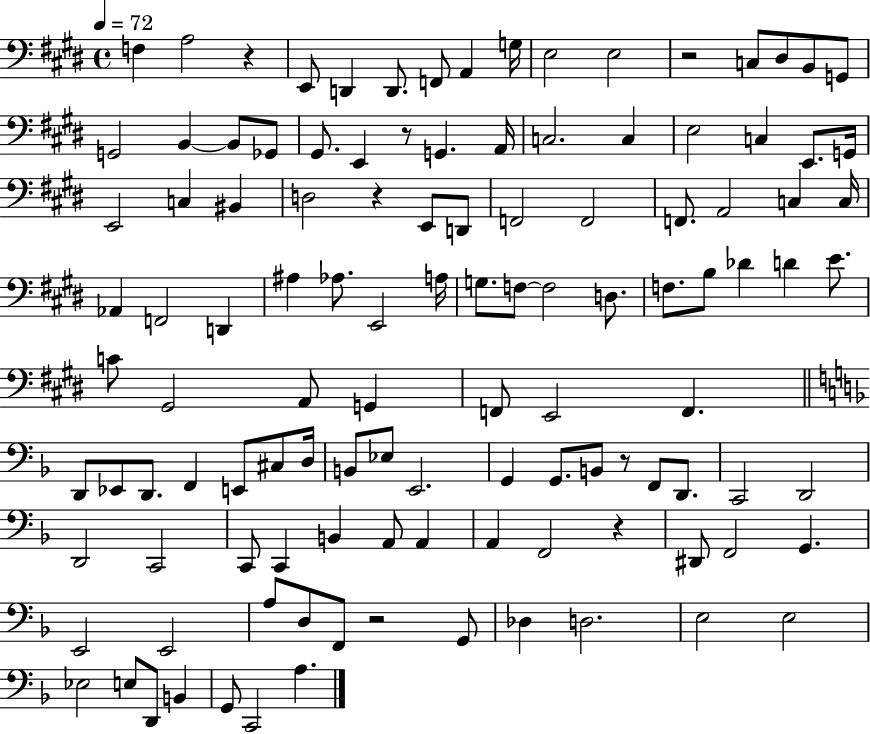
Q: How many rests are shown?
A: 7